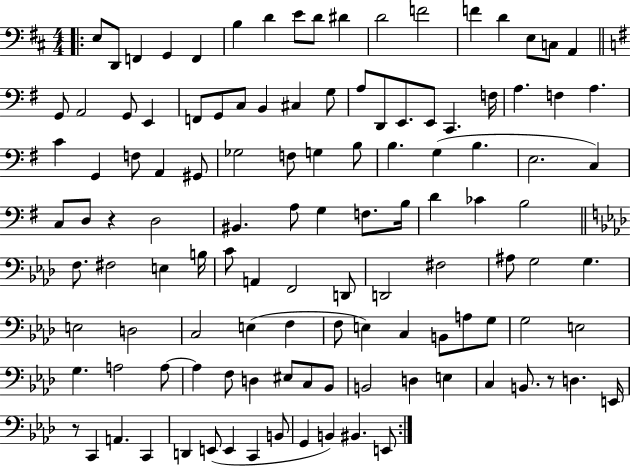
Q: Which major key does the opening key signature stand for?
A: D major